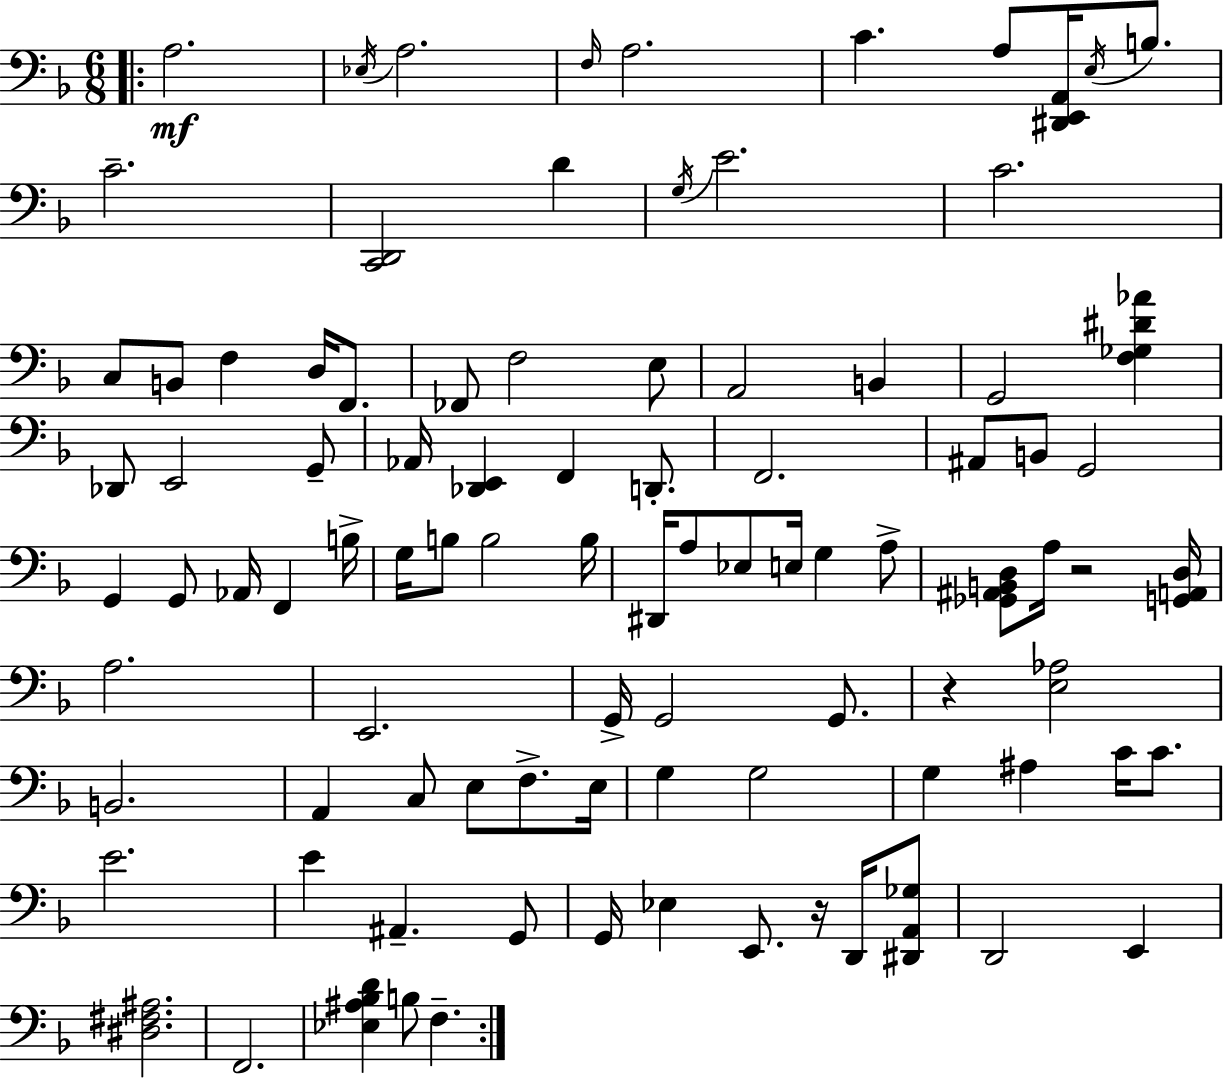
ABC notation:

X:1
T:
M:6/8
L:1/8
K:Dm clef=bass
|: !mf!A,6 | {/_E,/2} A,6 | {F,/2} A,6 | C3 A, [^D,,E,,A,,]/2 {/E,/2} =B,3/2 |
!tenuto!C6 | [C,,D,,]4 D2 | {/G,/2} E6 | C6 |
C, =B,, F,2 D,/2 F,,3/2 | _F,, =F,4 E, | A,,4 =B,,2 | G,,4 [F,_G,^D_A]2 |
_D,, E,,4 !tenuto!G,, | _A,,/2 [_D,,E,,]2 F,,2 .=D,,3/2 | F,,6 | ^A,, =B,, G,,4 |
G,,2 G,, _A,,/2 F,,2 !accent!=B,/2 | G,/2 =B, =B,4 =B,/2 | ^D,,/2 A, _E, =E,/2 G,2 !accent!A, | [_G,,^A,,=B,,D,] =A,/2 z4 [=G,,=A,,D,]/2 |
A,6 | E,,6 | !accent!G,,/2 G,,4 G,,3/2 | z2 [E,_A,]4 |
=B,,6 | A,,2 C, E, !accent!F,3/2 E,/2 | G,2 G,4 | G,2 ^A,2 C/2 C3/2 |
E6 | E2 !tenuto!^A,,3 G,, | G,,/2 _E,2 =E,,3/2 z/2 D,,/2 [^D,,A,,_G,] | D,,4 E,,2 |
[^D,^F,^A,]6 | F,,6 | [_E,^A,B,D]2 =B, !tenuto!F,3 :|